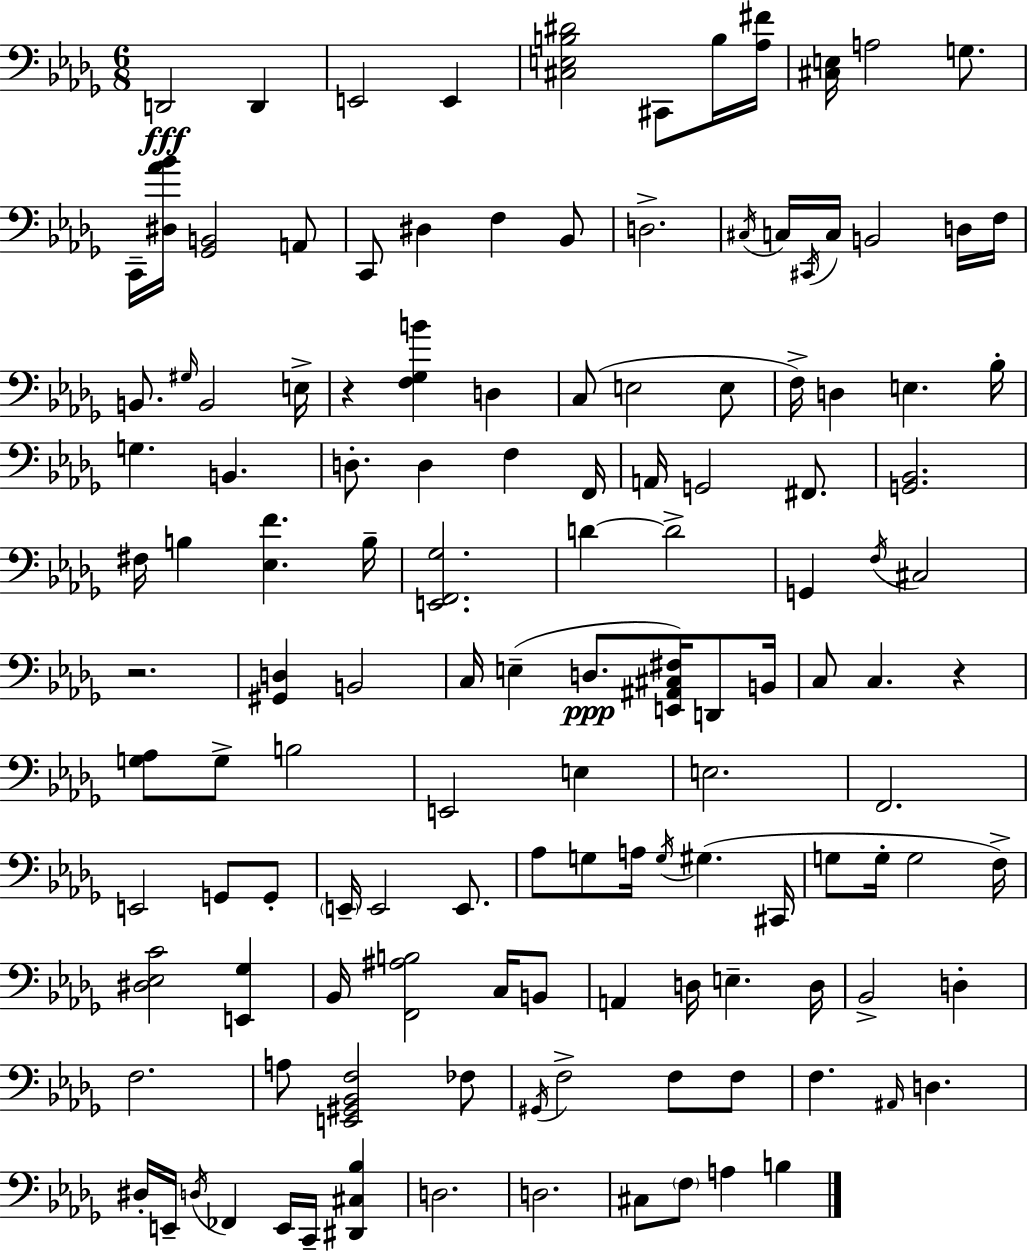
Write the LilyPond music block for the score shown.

{
  \clef bass
  \numericTimeSignature
  \time 6/8
  \key bes \minor
  d,2\fff d,4 | e,2 e,4 | <cis e b dis'>2 cis,8 b16 <aes fis'>16 | <cis e>16 a2 g8. | \break c,16-- <dis aes' bes'>16 <ges, b,>2 a,8 | c,8 dis4 f4 bes,8 | d2.-> | \acciaccatura { cis16 } c16 \acciaccatura { cis,16 } c16 b,2 d16 f16 | \break b,8. \grace { gis16 } b,2 e16-> | r4 <f ges b'>4 d4 | c8( e2 e8 | f16->) d4 e4. bes16-. | \break g4. b,4. | d8.-. d4 f4 f,16 | a,16 g,2 fis,8. | <g, bes,>2. | \break fis16 b4 <ees f'>4. b16-- | <e, f, ges>2. | d'4~ d'2-> | g,4 \acciaccatura { f16 } cis2 | \break r2. | <gis, d>4 b,2 | c16 e4--( d8.\ppp <e, ais, cis fis>16) d,8 b,16 | c8 c4. r4 | \break <g aes>8 g8-> b2 | e,2 e4 | e2. | f,2. | \break e,2 g,8 g,8-. | \parenthesize e,16-- e,2 e,8. | aes8 g8 a16 \acciaccatura { g16 } gis4.( cis,16 | g8 g16-. g2 f16->) | \break <dis ees c'>2 <e, ges>4 | bes,16 <f, ais b>2 c16 b,8 | a,4 d16 e4.-- d16 | bes,2-> d4-. | \break f2. | a8 <e, gis, bes, f>2 fes8 | \acciaccatura { gis,16 } f2-> f8 f8 | f4. \grace { ais,16 } d4. | \break dis16-. e,16-- \acciaccatura { d16 } fes,4 e,16 c,16-- <dis, cis bes>4 | d2. | d2. | cis8 \parenthesize f8 a4 b4 | \break \bar "|."
}